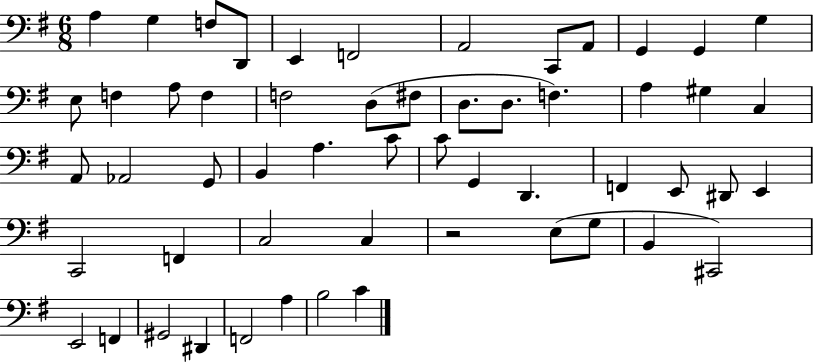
{
  \clef bass
  \numericTimeSignature
  \time 6/8
  \key g \major
  a4 g4 f8 d,8 | e,4 f,2 | a,2 c,8 a,8 | g,4 g,4 g4 | \break e8 f4 a8 f4 | f2 d8( fis8 | d8. d8. f4.) | a4 gis4 c4 | \break a,8 aes,2 g,8 | b,4 a4. c'8 | c'8 g,4 d,4. | f,4 e,8 dis,8 e,4 | \break c,2 f,4 | c2 c4 | r2 e8( g8 | b,4 cis,2) | \break e,2 f,4 | gis,2 dis,4 | f,2 a4 | b2 c'4 | \break \bar "|."
}